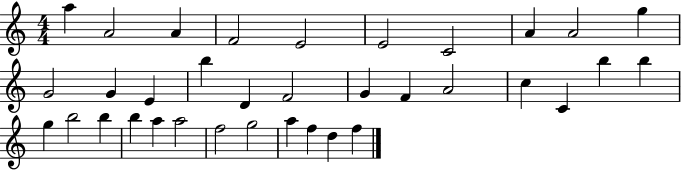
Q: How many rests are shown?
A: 0